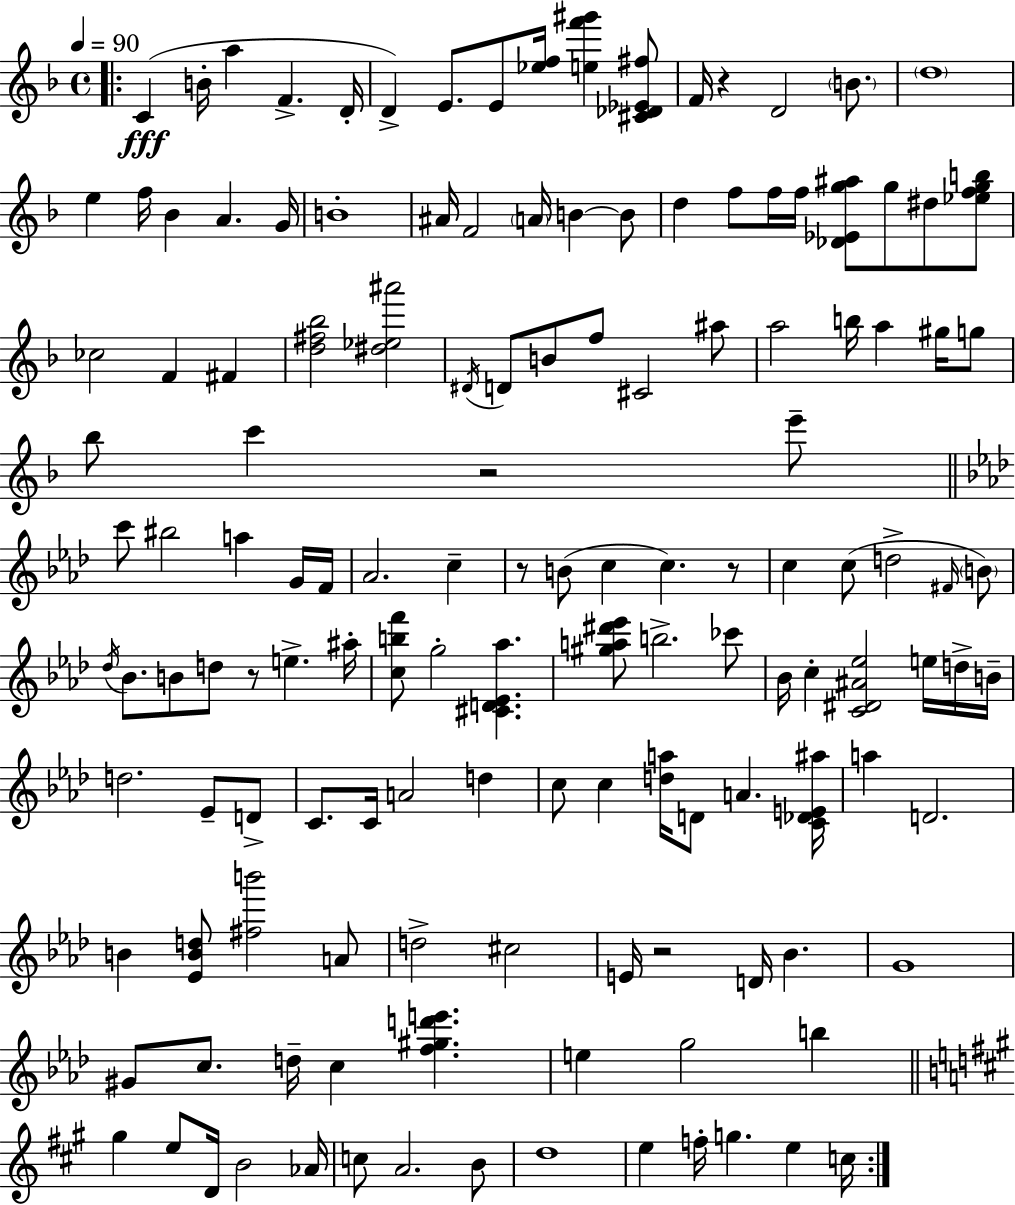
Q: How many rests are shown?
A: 6